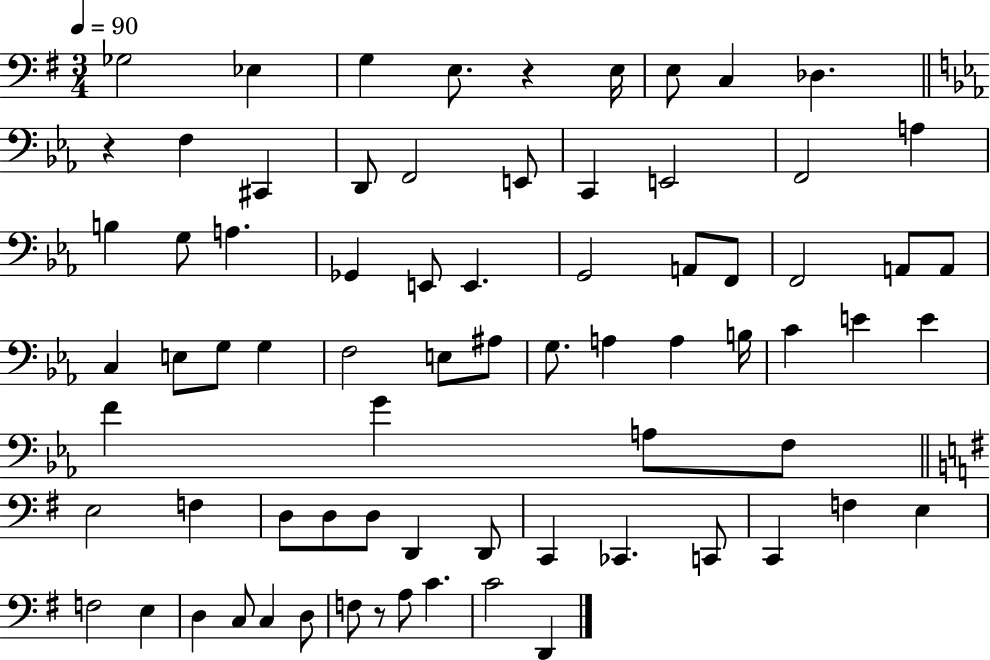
Gb3/h Eb3/q G3/q E3/e. R/q E3/s E3/e C3/q Db3/q. R/q F3/q C#2/q D2/e F2/h E2/e C2/q E2/h F2/h A3/q B3/q G3/e A3/q. Gb2/q E2/e E2/q. G2/h A2/e F2/e F2/h A2/e A2/e C3/q E3/e G3/e G3/q F3/h E3/e A#3/e G3/e. A3/q A3/q B3/s C4/q E4/q E4/q F4/q G4/q A3/e F3/e E3/h F3/q D3/e D3/e D3/e D2/q D2/e C2/q Cb2/q. C2/e C2/q F3/q E3/q F3/h E3/q D3/q C3/e C3/q D3/e F3/e R/e A3/e C4/q. C4/h D2/q